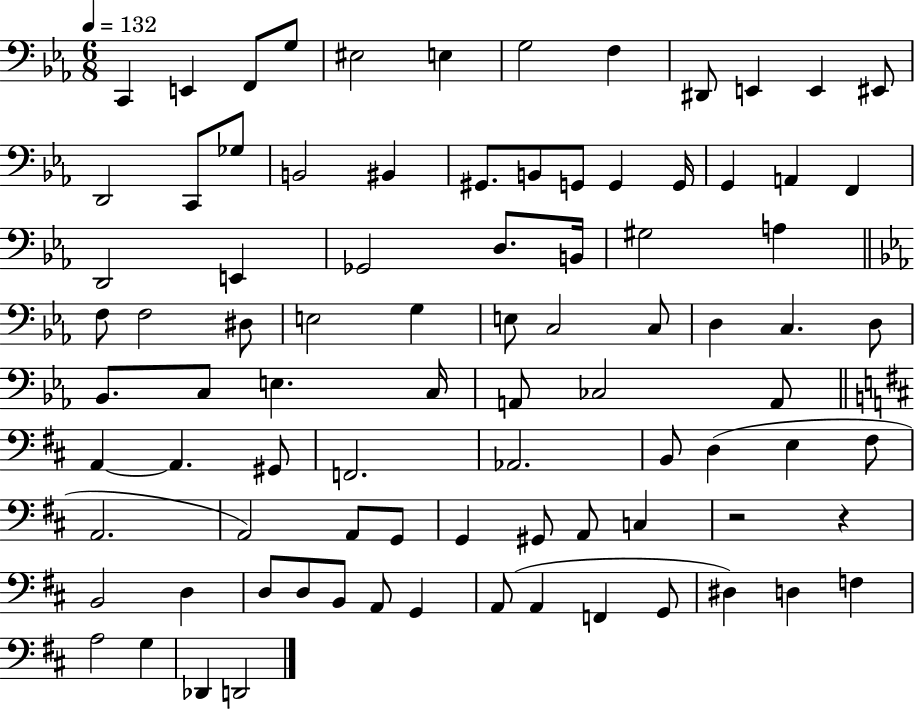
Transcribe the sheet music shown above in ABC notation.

X:1
T:
M:6/8
L:1/8
Q:1/4=132
K:Eb clef=bass
C,,2 =E,,2 F,, G, | ^E,4 =E,2 | G,4 F,2 | ^D,, =E,,2 =E,,2 ^E,, |
D,,4 C,, _G, | =B,,4 ^B,,2 | ^G,,3/2 =B,, =G,, =G,,2 =G,,/2 | G,,2 =A,,2 F,,2 |
D,,4 =E,,2 | _G,,4 D,3/2 =B,,/2 | ^G,4 =A,2 ||
K:Eb clef=bass
F, F,4 ^D, | =E,4 G,2 | =E, C,4 C, | D,2 C,3 D, |
B,,3/2 C, =E,3 C,/2 | =A,, _C,4 =A,, ||
K:D clef=bass
A,,2- A,,3 ^G,, | =F,,6 | _A,,6 | B,, (D,2 E,2 F, |
A,,6 | A,,4) A,, G,, | G,,2 ^G,, A,, =C,2 | z4 z2 |
B,,4 D,2 | D, D, B,, A,, G,,2 | (A,, A,,2 =F,,2 G,, | ^D,2) =D,2 =F,2 |
A,4 G,2 | _D,,2 =D,,4 |]